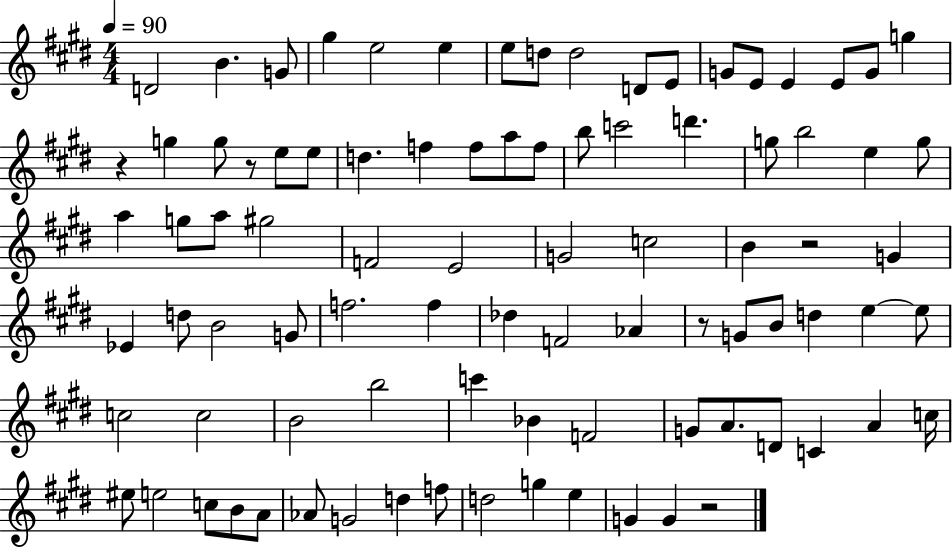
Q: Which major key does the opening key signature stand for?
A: E major